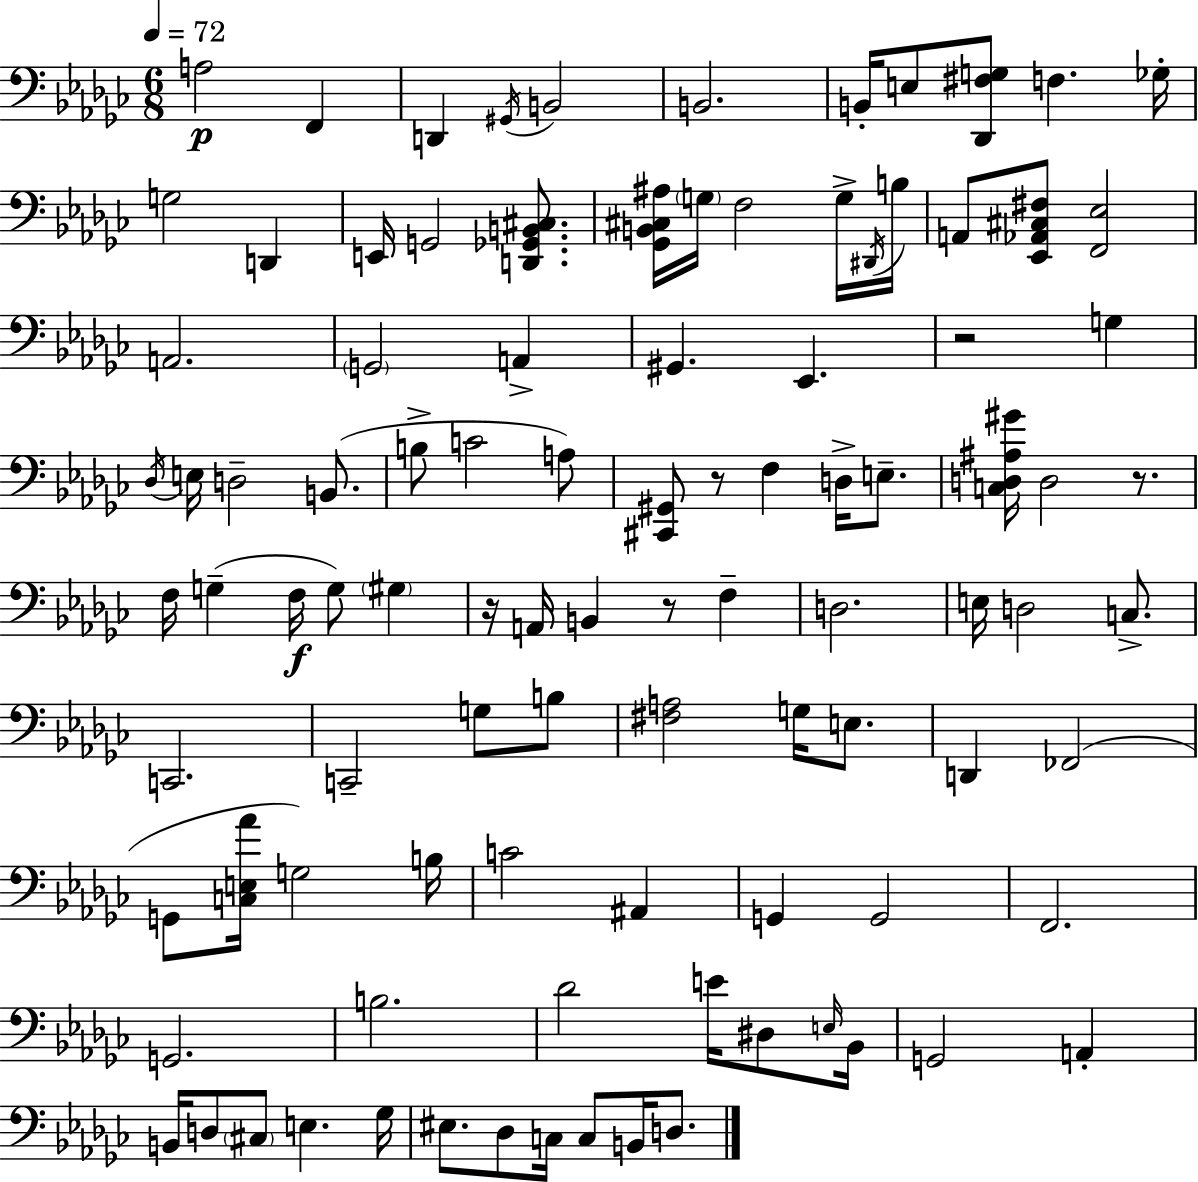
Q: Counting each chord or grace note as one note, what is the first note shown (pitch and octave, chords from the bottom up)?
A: A3